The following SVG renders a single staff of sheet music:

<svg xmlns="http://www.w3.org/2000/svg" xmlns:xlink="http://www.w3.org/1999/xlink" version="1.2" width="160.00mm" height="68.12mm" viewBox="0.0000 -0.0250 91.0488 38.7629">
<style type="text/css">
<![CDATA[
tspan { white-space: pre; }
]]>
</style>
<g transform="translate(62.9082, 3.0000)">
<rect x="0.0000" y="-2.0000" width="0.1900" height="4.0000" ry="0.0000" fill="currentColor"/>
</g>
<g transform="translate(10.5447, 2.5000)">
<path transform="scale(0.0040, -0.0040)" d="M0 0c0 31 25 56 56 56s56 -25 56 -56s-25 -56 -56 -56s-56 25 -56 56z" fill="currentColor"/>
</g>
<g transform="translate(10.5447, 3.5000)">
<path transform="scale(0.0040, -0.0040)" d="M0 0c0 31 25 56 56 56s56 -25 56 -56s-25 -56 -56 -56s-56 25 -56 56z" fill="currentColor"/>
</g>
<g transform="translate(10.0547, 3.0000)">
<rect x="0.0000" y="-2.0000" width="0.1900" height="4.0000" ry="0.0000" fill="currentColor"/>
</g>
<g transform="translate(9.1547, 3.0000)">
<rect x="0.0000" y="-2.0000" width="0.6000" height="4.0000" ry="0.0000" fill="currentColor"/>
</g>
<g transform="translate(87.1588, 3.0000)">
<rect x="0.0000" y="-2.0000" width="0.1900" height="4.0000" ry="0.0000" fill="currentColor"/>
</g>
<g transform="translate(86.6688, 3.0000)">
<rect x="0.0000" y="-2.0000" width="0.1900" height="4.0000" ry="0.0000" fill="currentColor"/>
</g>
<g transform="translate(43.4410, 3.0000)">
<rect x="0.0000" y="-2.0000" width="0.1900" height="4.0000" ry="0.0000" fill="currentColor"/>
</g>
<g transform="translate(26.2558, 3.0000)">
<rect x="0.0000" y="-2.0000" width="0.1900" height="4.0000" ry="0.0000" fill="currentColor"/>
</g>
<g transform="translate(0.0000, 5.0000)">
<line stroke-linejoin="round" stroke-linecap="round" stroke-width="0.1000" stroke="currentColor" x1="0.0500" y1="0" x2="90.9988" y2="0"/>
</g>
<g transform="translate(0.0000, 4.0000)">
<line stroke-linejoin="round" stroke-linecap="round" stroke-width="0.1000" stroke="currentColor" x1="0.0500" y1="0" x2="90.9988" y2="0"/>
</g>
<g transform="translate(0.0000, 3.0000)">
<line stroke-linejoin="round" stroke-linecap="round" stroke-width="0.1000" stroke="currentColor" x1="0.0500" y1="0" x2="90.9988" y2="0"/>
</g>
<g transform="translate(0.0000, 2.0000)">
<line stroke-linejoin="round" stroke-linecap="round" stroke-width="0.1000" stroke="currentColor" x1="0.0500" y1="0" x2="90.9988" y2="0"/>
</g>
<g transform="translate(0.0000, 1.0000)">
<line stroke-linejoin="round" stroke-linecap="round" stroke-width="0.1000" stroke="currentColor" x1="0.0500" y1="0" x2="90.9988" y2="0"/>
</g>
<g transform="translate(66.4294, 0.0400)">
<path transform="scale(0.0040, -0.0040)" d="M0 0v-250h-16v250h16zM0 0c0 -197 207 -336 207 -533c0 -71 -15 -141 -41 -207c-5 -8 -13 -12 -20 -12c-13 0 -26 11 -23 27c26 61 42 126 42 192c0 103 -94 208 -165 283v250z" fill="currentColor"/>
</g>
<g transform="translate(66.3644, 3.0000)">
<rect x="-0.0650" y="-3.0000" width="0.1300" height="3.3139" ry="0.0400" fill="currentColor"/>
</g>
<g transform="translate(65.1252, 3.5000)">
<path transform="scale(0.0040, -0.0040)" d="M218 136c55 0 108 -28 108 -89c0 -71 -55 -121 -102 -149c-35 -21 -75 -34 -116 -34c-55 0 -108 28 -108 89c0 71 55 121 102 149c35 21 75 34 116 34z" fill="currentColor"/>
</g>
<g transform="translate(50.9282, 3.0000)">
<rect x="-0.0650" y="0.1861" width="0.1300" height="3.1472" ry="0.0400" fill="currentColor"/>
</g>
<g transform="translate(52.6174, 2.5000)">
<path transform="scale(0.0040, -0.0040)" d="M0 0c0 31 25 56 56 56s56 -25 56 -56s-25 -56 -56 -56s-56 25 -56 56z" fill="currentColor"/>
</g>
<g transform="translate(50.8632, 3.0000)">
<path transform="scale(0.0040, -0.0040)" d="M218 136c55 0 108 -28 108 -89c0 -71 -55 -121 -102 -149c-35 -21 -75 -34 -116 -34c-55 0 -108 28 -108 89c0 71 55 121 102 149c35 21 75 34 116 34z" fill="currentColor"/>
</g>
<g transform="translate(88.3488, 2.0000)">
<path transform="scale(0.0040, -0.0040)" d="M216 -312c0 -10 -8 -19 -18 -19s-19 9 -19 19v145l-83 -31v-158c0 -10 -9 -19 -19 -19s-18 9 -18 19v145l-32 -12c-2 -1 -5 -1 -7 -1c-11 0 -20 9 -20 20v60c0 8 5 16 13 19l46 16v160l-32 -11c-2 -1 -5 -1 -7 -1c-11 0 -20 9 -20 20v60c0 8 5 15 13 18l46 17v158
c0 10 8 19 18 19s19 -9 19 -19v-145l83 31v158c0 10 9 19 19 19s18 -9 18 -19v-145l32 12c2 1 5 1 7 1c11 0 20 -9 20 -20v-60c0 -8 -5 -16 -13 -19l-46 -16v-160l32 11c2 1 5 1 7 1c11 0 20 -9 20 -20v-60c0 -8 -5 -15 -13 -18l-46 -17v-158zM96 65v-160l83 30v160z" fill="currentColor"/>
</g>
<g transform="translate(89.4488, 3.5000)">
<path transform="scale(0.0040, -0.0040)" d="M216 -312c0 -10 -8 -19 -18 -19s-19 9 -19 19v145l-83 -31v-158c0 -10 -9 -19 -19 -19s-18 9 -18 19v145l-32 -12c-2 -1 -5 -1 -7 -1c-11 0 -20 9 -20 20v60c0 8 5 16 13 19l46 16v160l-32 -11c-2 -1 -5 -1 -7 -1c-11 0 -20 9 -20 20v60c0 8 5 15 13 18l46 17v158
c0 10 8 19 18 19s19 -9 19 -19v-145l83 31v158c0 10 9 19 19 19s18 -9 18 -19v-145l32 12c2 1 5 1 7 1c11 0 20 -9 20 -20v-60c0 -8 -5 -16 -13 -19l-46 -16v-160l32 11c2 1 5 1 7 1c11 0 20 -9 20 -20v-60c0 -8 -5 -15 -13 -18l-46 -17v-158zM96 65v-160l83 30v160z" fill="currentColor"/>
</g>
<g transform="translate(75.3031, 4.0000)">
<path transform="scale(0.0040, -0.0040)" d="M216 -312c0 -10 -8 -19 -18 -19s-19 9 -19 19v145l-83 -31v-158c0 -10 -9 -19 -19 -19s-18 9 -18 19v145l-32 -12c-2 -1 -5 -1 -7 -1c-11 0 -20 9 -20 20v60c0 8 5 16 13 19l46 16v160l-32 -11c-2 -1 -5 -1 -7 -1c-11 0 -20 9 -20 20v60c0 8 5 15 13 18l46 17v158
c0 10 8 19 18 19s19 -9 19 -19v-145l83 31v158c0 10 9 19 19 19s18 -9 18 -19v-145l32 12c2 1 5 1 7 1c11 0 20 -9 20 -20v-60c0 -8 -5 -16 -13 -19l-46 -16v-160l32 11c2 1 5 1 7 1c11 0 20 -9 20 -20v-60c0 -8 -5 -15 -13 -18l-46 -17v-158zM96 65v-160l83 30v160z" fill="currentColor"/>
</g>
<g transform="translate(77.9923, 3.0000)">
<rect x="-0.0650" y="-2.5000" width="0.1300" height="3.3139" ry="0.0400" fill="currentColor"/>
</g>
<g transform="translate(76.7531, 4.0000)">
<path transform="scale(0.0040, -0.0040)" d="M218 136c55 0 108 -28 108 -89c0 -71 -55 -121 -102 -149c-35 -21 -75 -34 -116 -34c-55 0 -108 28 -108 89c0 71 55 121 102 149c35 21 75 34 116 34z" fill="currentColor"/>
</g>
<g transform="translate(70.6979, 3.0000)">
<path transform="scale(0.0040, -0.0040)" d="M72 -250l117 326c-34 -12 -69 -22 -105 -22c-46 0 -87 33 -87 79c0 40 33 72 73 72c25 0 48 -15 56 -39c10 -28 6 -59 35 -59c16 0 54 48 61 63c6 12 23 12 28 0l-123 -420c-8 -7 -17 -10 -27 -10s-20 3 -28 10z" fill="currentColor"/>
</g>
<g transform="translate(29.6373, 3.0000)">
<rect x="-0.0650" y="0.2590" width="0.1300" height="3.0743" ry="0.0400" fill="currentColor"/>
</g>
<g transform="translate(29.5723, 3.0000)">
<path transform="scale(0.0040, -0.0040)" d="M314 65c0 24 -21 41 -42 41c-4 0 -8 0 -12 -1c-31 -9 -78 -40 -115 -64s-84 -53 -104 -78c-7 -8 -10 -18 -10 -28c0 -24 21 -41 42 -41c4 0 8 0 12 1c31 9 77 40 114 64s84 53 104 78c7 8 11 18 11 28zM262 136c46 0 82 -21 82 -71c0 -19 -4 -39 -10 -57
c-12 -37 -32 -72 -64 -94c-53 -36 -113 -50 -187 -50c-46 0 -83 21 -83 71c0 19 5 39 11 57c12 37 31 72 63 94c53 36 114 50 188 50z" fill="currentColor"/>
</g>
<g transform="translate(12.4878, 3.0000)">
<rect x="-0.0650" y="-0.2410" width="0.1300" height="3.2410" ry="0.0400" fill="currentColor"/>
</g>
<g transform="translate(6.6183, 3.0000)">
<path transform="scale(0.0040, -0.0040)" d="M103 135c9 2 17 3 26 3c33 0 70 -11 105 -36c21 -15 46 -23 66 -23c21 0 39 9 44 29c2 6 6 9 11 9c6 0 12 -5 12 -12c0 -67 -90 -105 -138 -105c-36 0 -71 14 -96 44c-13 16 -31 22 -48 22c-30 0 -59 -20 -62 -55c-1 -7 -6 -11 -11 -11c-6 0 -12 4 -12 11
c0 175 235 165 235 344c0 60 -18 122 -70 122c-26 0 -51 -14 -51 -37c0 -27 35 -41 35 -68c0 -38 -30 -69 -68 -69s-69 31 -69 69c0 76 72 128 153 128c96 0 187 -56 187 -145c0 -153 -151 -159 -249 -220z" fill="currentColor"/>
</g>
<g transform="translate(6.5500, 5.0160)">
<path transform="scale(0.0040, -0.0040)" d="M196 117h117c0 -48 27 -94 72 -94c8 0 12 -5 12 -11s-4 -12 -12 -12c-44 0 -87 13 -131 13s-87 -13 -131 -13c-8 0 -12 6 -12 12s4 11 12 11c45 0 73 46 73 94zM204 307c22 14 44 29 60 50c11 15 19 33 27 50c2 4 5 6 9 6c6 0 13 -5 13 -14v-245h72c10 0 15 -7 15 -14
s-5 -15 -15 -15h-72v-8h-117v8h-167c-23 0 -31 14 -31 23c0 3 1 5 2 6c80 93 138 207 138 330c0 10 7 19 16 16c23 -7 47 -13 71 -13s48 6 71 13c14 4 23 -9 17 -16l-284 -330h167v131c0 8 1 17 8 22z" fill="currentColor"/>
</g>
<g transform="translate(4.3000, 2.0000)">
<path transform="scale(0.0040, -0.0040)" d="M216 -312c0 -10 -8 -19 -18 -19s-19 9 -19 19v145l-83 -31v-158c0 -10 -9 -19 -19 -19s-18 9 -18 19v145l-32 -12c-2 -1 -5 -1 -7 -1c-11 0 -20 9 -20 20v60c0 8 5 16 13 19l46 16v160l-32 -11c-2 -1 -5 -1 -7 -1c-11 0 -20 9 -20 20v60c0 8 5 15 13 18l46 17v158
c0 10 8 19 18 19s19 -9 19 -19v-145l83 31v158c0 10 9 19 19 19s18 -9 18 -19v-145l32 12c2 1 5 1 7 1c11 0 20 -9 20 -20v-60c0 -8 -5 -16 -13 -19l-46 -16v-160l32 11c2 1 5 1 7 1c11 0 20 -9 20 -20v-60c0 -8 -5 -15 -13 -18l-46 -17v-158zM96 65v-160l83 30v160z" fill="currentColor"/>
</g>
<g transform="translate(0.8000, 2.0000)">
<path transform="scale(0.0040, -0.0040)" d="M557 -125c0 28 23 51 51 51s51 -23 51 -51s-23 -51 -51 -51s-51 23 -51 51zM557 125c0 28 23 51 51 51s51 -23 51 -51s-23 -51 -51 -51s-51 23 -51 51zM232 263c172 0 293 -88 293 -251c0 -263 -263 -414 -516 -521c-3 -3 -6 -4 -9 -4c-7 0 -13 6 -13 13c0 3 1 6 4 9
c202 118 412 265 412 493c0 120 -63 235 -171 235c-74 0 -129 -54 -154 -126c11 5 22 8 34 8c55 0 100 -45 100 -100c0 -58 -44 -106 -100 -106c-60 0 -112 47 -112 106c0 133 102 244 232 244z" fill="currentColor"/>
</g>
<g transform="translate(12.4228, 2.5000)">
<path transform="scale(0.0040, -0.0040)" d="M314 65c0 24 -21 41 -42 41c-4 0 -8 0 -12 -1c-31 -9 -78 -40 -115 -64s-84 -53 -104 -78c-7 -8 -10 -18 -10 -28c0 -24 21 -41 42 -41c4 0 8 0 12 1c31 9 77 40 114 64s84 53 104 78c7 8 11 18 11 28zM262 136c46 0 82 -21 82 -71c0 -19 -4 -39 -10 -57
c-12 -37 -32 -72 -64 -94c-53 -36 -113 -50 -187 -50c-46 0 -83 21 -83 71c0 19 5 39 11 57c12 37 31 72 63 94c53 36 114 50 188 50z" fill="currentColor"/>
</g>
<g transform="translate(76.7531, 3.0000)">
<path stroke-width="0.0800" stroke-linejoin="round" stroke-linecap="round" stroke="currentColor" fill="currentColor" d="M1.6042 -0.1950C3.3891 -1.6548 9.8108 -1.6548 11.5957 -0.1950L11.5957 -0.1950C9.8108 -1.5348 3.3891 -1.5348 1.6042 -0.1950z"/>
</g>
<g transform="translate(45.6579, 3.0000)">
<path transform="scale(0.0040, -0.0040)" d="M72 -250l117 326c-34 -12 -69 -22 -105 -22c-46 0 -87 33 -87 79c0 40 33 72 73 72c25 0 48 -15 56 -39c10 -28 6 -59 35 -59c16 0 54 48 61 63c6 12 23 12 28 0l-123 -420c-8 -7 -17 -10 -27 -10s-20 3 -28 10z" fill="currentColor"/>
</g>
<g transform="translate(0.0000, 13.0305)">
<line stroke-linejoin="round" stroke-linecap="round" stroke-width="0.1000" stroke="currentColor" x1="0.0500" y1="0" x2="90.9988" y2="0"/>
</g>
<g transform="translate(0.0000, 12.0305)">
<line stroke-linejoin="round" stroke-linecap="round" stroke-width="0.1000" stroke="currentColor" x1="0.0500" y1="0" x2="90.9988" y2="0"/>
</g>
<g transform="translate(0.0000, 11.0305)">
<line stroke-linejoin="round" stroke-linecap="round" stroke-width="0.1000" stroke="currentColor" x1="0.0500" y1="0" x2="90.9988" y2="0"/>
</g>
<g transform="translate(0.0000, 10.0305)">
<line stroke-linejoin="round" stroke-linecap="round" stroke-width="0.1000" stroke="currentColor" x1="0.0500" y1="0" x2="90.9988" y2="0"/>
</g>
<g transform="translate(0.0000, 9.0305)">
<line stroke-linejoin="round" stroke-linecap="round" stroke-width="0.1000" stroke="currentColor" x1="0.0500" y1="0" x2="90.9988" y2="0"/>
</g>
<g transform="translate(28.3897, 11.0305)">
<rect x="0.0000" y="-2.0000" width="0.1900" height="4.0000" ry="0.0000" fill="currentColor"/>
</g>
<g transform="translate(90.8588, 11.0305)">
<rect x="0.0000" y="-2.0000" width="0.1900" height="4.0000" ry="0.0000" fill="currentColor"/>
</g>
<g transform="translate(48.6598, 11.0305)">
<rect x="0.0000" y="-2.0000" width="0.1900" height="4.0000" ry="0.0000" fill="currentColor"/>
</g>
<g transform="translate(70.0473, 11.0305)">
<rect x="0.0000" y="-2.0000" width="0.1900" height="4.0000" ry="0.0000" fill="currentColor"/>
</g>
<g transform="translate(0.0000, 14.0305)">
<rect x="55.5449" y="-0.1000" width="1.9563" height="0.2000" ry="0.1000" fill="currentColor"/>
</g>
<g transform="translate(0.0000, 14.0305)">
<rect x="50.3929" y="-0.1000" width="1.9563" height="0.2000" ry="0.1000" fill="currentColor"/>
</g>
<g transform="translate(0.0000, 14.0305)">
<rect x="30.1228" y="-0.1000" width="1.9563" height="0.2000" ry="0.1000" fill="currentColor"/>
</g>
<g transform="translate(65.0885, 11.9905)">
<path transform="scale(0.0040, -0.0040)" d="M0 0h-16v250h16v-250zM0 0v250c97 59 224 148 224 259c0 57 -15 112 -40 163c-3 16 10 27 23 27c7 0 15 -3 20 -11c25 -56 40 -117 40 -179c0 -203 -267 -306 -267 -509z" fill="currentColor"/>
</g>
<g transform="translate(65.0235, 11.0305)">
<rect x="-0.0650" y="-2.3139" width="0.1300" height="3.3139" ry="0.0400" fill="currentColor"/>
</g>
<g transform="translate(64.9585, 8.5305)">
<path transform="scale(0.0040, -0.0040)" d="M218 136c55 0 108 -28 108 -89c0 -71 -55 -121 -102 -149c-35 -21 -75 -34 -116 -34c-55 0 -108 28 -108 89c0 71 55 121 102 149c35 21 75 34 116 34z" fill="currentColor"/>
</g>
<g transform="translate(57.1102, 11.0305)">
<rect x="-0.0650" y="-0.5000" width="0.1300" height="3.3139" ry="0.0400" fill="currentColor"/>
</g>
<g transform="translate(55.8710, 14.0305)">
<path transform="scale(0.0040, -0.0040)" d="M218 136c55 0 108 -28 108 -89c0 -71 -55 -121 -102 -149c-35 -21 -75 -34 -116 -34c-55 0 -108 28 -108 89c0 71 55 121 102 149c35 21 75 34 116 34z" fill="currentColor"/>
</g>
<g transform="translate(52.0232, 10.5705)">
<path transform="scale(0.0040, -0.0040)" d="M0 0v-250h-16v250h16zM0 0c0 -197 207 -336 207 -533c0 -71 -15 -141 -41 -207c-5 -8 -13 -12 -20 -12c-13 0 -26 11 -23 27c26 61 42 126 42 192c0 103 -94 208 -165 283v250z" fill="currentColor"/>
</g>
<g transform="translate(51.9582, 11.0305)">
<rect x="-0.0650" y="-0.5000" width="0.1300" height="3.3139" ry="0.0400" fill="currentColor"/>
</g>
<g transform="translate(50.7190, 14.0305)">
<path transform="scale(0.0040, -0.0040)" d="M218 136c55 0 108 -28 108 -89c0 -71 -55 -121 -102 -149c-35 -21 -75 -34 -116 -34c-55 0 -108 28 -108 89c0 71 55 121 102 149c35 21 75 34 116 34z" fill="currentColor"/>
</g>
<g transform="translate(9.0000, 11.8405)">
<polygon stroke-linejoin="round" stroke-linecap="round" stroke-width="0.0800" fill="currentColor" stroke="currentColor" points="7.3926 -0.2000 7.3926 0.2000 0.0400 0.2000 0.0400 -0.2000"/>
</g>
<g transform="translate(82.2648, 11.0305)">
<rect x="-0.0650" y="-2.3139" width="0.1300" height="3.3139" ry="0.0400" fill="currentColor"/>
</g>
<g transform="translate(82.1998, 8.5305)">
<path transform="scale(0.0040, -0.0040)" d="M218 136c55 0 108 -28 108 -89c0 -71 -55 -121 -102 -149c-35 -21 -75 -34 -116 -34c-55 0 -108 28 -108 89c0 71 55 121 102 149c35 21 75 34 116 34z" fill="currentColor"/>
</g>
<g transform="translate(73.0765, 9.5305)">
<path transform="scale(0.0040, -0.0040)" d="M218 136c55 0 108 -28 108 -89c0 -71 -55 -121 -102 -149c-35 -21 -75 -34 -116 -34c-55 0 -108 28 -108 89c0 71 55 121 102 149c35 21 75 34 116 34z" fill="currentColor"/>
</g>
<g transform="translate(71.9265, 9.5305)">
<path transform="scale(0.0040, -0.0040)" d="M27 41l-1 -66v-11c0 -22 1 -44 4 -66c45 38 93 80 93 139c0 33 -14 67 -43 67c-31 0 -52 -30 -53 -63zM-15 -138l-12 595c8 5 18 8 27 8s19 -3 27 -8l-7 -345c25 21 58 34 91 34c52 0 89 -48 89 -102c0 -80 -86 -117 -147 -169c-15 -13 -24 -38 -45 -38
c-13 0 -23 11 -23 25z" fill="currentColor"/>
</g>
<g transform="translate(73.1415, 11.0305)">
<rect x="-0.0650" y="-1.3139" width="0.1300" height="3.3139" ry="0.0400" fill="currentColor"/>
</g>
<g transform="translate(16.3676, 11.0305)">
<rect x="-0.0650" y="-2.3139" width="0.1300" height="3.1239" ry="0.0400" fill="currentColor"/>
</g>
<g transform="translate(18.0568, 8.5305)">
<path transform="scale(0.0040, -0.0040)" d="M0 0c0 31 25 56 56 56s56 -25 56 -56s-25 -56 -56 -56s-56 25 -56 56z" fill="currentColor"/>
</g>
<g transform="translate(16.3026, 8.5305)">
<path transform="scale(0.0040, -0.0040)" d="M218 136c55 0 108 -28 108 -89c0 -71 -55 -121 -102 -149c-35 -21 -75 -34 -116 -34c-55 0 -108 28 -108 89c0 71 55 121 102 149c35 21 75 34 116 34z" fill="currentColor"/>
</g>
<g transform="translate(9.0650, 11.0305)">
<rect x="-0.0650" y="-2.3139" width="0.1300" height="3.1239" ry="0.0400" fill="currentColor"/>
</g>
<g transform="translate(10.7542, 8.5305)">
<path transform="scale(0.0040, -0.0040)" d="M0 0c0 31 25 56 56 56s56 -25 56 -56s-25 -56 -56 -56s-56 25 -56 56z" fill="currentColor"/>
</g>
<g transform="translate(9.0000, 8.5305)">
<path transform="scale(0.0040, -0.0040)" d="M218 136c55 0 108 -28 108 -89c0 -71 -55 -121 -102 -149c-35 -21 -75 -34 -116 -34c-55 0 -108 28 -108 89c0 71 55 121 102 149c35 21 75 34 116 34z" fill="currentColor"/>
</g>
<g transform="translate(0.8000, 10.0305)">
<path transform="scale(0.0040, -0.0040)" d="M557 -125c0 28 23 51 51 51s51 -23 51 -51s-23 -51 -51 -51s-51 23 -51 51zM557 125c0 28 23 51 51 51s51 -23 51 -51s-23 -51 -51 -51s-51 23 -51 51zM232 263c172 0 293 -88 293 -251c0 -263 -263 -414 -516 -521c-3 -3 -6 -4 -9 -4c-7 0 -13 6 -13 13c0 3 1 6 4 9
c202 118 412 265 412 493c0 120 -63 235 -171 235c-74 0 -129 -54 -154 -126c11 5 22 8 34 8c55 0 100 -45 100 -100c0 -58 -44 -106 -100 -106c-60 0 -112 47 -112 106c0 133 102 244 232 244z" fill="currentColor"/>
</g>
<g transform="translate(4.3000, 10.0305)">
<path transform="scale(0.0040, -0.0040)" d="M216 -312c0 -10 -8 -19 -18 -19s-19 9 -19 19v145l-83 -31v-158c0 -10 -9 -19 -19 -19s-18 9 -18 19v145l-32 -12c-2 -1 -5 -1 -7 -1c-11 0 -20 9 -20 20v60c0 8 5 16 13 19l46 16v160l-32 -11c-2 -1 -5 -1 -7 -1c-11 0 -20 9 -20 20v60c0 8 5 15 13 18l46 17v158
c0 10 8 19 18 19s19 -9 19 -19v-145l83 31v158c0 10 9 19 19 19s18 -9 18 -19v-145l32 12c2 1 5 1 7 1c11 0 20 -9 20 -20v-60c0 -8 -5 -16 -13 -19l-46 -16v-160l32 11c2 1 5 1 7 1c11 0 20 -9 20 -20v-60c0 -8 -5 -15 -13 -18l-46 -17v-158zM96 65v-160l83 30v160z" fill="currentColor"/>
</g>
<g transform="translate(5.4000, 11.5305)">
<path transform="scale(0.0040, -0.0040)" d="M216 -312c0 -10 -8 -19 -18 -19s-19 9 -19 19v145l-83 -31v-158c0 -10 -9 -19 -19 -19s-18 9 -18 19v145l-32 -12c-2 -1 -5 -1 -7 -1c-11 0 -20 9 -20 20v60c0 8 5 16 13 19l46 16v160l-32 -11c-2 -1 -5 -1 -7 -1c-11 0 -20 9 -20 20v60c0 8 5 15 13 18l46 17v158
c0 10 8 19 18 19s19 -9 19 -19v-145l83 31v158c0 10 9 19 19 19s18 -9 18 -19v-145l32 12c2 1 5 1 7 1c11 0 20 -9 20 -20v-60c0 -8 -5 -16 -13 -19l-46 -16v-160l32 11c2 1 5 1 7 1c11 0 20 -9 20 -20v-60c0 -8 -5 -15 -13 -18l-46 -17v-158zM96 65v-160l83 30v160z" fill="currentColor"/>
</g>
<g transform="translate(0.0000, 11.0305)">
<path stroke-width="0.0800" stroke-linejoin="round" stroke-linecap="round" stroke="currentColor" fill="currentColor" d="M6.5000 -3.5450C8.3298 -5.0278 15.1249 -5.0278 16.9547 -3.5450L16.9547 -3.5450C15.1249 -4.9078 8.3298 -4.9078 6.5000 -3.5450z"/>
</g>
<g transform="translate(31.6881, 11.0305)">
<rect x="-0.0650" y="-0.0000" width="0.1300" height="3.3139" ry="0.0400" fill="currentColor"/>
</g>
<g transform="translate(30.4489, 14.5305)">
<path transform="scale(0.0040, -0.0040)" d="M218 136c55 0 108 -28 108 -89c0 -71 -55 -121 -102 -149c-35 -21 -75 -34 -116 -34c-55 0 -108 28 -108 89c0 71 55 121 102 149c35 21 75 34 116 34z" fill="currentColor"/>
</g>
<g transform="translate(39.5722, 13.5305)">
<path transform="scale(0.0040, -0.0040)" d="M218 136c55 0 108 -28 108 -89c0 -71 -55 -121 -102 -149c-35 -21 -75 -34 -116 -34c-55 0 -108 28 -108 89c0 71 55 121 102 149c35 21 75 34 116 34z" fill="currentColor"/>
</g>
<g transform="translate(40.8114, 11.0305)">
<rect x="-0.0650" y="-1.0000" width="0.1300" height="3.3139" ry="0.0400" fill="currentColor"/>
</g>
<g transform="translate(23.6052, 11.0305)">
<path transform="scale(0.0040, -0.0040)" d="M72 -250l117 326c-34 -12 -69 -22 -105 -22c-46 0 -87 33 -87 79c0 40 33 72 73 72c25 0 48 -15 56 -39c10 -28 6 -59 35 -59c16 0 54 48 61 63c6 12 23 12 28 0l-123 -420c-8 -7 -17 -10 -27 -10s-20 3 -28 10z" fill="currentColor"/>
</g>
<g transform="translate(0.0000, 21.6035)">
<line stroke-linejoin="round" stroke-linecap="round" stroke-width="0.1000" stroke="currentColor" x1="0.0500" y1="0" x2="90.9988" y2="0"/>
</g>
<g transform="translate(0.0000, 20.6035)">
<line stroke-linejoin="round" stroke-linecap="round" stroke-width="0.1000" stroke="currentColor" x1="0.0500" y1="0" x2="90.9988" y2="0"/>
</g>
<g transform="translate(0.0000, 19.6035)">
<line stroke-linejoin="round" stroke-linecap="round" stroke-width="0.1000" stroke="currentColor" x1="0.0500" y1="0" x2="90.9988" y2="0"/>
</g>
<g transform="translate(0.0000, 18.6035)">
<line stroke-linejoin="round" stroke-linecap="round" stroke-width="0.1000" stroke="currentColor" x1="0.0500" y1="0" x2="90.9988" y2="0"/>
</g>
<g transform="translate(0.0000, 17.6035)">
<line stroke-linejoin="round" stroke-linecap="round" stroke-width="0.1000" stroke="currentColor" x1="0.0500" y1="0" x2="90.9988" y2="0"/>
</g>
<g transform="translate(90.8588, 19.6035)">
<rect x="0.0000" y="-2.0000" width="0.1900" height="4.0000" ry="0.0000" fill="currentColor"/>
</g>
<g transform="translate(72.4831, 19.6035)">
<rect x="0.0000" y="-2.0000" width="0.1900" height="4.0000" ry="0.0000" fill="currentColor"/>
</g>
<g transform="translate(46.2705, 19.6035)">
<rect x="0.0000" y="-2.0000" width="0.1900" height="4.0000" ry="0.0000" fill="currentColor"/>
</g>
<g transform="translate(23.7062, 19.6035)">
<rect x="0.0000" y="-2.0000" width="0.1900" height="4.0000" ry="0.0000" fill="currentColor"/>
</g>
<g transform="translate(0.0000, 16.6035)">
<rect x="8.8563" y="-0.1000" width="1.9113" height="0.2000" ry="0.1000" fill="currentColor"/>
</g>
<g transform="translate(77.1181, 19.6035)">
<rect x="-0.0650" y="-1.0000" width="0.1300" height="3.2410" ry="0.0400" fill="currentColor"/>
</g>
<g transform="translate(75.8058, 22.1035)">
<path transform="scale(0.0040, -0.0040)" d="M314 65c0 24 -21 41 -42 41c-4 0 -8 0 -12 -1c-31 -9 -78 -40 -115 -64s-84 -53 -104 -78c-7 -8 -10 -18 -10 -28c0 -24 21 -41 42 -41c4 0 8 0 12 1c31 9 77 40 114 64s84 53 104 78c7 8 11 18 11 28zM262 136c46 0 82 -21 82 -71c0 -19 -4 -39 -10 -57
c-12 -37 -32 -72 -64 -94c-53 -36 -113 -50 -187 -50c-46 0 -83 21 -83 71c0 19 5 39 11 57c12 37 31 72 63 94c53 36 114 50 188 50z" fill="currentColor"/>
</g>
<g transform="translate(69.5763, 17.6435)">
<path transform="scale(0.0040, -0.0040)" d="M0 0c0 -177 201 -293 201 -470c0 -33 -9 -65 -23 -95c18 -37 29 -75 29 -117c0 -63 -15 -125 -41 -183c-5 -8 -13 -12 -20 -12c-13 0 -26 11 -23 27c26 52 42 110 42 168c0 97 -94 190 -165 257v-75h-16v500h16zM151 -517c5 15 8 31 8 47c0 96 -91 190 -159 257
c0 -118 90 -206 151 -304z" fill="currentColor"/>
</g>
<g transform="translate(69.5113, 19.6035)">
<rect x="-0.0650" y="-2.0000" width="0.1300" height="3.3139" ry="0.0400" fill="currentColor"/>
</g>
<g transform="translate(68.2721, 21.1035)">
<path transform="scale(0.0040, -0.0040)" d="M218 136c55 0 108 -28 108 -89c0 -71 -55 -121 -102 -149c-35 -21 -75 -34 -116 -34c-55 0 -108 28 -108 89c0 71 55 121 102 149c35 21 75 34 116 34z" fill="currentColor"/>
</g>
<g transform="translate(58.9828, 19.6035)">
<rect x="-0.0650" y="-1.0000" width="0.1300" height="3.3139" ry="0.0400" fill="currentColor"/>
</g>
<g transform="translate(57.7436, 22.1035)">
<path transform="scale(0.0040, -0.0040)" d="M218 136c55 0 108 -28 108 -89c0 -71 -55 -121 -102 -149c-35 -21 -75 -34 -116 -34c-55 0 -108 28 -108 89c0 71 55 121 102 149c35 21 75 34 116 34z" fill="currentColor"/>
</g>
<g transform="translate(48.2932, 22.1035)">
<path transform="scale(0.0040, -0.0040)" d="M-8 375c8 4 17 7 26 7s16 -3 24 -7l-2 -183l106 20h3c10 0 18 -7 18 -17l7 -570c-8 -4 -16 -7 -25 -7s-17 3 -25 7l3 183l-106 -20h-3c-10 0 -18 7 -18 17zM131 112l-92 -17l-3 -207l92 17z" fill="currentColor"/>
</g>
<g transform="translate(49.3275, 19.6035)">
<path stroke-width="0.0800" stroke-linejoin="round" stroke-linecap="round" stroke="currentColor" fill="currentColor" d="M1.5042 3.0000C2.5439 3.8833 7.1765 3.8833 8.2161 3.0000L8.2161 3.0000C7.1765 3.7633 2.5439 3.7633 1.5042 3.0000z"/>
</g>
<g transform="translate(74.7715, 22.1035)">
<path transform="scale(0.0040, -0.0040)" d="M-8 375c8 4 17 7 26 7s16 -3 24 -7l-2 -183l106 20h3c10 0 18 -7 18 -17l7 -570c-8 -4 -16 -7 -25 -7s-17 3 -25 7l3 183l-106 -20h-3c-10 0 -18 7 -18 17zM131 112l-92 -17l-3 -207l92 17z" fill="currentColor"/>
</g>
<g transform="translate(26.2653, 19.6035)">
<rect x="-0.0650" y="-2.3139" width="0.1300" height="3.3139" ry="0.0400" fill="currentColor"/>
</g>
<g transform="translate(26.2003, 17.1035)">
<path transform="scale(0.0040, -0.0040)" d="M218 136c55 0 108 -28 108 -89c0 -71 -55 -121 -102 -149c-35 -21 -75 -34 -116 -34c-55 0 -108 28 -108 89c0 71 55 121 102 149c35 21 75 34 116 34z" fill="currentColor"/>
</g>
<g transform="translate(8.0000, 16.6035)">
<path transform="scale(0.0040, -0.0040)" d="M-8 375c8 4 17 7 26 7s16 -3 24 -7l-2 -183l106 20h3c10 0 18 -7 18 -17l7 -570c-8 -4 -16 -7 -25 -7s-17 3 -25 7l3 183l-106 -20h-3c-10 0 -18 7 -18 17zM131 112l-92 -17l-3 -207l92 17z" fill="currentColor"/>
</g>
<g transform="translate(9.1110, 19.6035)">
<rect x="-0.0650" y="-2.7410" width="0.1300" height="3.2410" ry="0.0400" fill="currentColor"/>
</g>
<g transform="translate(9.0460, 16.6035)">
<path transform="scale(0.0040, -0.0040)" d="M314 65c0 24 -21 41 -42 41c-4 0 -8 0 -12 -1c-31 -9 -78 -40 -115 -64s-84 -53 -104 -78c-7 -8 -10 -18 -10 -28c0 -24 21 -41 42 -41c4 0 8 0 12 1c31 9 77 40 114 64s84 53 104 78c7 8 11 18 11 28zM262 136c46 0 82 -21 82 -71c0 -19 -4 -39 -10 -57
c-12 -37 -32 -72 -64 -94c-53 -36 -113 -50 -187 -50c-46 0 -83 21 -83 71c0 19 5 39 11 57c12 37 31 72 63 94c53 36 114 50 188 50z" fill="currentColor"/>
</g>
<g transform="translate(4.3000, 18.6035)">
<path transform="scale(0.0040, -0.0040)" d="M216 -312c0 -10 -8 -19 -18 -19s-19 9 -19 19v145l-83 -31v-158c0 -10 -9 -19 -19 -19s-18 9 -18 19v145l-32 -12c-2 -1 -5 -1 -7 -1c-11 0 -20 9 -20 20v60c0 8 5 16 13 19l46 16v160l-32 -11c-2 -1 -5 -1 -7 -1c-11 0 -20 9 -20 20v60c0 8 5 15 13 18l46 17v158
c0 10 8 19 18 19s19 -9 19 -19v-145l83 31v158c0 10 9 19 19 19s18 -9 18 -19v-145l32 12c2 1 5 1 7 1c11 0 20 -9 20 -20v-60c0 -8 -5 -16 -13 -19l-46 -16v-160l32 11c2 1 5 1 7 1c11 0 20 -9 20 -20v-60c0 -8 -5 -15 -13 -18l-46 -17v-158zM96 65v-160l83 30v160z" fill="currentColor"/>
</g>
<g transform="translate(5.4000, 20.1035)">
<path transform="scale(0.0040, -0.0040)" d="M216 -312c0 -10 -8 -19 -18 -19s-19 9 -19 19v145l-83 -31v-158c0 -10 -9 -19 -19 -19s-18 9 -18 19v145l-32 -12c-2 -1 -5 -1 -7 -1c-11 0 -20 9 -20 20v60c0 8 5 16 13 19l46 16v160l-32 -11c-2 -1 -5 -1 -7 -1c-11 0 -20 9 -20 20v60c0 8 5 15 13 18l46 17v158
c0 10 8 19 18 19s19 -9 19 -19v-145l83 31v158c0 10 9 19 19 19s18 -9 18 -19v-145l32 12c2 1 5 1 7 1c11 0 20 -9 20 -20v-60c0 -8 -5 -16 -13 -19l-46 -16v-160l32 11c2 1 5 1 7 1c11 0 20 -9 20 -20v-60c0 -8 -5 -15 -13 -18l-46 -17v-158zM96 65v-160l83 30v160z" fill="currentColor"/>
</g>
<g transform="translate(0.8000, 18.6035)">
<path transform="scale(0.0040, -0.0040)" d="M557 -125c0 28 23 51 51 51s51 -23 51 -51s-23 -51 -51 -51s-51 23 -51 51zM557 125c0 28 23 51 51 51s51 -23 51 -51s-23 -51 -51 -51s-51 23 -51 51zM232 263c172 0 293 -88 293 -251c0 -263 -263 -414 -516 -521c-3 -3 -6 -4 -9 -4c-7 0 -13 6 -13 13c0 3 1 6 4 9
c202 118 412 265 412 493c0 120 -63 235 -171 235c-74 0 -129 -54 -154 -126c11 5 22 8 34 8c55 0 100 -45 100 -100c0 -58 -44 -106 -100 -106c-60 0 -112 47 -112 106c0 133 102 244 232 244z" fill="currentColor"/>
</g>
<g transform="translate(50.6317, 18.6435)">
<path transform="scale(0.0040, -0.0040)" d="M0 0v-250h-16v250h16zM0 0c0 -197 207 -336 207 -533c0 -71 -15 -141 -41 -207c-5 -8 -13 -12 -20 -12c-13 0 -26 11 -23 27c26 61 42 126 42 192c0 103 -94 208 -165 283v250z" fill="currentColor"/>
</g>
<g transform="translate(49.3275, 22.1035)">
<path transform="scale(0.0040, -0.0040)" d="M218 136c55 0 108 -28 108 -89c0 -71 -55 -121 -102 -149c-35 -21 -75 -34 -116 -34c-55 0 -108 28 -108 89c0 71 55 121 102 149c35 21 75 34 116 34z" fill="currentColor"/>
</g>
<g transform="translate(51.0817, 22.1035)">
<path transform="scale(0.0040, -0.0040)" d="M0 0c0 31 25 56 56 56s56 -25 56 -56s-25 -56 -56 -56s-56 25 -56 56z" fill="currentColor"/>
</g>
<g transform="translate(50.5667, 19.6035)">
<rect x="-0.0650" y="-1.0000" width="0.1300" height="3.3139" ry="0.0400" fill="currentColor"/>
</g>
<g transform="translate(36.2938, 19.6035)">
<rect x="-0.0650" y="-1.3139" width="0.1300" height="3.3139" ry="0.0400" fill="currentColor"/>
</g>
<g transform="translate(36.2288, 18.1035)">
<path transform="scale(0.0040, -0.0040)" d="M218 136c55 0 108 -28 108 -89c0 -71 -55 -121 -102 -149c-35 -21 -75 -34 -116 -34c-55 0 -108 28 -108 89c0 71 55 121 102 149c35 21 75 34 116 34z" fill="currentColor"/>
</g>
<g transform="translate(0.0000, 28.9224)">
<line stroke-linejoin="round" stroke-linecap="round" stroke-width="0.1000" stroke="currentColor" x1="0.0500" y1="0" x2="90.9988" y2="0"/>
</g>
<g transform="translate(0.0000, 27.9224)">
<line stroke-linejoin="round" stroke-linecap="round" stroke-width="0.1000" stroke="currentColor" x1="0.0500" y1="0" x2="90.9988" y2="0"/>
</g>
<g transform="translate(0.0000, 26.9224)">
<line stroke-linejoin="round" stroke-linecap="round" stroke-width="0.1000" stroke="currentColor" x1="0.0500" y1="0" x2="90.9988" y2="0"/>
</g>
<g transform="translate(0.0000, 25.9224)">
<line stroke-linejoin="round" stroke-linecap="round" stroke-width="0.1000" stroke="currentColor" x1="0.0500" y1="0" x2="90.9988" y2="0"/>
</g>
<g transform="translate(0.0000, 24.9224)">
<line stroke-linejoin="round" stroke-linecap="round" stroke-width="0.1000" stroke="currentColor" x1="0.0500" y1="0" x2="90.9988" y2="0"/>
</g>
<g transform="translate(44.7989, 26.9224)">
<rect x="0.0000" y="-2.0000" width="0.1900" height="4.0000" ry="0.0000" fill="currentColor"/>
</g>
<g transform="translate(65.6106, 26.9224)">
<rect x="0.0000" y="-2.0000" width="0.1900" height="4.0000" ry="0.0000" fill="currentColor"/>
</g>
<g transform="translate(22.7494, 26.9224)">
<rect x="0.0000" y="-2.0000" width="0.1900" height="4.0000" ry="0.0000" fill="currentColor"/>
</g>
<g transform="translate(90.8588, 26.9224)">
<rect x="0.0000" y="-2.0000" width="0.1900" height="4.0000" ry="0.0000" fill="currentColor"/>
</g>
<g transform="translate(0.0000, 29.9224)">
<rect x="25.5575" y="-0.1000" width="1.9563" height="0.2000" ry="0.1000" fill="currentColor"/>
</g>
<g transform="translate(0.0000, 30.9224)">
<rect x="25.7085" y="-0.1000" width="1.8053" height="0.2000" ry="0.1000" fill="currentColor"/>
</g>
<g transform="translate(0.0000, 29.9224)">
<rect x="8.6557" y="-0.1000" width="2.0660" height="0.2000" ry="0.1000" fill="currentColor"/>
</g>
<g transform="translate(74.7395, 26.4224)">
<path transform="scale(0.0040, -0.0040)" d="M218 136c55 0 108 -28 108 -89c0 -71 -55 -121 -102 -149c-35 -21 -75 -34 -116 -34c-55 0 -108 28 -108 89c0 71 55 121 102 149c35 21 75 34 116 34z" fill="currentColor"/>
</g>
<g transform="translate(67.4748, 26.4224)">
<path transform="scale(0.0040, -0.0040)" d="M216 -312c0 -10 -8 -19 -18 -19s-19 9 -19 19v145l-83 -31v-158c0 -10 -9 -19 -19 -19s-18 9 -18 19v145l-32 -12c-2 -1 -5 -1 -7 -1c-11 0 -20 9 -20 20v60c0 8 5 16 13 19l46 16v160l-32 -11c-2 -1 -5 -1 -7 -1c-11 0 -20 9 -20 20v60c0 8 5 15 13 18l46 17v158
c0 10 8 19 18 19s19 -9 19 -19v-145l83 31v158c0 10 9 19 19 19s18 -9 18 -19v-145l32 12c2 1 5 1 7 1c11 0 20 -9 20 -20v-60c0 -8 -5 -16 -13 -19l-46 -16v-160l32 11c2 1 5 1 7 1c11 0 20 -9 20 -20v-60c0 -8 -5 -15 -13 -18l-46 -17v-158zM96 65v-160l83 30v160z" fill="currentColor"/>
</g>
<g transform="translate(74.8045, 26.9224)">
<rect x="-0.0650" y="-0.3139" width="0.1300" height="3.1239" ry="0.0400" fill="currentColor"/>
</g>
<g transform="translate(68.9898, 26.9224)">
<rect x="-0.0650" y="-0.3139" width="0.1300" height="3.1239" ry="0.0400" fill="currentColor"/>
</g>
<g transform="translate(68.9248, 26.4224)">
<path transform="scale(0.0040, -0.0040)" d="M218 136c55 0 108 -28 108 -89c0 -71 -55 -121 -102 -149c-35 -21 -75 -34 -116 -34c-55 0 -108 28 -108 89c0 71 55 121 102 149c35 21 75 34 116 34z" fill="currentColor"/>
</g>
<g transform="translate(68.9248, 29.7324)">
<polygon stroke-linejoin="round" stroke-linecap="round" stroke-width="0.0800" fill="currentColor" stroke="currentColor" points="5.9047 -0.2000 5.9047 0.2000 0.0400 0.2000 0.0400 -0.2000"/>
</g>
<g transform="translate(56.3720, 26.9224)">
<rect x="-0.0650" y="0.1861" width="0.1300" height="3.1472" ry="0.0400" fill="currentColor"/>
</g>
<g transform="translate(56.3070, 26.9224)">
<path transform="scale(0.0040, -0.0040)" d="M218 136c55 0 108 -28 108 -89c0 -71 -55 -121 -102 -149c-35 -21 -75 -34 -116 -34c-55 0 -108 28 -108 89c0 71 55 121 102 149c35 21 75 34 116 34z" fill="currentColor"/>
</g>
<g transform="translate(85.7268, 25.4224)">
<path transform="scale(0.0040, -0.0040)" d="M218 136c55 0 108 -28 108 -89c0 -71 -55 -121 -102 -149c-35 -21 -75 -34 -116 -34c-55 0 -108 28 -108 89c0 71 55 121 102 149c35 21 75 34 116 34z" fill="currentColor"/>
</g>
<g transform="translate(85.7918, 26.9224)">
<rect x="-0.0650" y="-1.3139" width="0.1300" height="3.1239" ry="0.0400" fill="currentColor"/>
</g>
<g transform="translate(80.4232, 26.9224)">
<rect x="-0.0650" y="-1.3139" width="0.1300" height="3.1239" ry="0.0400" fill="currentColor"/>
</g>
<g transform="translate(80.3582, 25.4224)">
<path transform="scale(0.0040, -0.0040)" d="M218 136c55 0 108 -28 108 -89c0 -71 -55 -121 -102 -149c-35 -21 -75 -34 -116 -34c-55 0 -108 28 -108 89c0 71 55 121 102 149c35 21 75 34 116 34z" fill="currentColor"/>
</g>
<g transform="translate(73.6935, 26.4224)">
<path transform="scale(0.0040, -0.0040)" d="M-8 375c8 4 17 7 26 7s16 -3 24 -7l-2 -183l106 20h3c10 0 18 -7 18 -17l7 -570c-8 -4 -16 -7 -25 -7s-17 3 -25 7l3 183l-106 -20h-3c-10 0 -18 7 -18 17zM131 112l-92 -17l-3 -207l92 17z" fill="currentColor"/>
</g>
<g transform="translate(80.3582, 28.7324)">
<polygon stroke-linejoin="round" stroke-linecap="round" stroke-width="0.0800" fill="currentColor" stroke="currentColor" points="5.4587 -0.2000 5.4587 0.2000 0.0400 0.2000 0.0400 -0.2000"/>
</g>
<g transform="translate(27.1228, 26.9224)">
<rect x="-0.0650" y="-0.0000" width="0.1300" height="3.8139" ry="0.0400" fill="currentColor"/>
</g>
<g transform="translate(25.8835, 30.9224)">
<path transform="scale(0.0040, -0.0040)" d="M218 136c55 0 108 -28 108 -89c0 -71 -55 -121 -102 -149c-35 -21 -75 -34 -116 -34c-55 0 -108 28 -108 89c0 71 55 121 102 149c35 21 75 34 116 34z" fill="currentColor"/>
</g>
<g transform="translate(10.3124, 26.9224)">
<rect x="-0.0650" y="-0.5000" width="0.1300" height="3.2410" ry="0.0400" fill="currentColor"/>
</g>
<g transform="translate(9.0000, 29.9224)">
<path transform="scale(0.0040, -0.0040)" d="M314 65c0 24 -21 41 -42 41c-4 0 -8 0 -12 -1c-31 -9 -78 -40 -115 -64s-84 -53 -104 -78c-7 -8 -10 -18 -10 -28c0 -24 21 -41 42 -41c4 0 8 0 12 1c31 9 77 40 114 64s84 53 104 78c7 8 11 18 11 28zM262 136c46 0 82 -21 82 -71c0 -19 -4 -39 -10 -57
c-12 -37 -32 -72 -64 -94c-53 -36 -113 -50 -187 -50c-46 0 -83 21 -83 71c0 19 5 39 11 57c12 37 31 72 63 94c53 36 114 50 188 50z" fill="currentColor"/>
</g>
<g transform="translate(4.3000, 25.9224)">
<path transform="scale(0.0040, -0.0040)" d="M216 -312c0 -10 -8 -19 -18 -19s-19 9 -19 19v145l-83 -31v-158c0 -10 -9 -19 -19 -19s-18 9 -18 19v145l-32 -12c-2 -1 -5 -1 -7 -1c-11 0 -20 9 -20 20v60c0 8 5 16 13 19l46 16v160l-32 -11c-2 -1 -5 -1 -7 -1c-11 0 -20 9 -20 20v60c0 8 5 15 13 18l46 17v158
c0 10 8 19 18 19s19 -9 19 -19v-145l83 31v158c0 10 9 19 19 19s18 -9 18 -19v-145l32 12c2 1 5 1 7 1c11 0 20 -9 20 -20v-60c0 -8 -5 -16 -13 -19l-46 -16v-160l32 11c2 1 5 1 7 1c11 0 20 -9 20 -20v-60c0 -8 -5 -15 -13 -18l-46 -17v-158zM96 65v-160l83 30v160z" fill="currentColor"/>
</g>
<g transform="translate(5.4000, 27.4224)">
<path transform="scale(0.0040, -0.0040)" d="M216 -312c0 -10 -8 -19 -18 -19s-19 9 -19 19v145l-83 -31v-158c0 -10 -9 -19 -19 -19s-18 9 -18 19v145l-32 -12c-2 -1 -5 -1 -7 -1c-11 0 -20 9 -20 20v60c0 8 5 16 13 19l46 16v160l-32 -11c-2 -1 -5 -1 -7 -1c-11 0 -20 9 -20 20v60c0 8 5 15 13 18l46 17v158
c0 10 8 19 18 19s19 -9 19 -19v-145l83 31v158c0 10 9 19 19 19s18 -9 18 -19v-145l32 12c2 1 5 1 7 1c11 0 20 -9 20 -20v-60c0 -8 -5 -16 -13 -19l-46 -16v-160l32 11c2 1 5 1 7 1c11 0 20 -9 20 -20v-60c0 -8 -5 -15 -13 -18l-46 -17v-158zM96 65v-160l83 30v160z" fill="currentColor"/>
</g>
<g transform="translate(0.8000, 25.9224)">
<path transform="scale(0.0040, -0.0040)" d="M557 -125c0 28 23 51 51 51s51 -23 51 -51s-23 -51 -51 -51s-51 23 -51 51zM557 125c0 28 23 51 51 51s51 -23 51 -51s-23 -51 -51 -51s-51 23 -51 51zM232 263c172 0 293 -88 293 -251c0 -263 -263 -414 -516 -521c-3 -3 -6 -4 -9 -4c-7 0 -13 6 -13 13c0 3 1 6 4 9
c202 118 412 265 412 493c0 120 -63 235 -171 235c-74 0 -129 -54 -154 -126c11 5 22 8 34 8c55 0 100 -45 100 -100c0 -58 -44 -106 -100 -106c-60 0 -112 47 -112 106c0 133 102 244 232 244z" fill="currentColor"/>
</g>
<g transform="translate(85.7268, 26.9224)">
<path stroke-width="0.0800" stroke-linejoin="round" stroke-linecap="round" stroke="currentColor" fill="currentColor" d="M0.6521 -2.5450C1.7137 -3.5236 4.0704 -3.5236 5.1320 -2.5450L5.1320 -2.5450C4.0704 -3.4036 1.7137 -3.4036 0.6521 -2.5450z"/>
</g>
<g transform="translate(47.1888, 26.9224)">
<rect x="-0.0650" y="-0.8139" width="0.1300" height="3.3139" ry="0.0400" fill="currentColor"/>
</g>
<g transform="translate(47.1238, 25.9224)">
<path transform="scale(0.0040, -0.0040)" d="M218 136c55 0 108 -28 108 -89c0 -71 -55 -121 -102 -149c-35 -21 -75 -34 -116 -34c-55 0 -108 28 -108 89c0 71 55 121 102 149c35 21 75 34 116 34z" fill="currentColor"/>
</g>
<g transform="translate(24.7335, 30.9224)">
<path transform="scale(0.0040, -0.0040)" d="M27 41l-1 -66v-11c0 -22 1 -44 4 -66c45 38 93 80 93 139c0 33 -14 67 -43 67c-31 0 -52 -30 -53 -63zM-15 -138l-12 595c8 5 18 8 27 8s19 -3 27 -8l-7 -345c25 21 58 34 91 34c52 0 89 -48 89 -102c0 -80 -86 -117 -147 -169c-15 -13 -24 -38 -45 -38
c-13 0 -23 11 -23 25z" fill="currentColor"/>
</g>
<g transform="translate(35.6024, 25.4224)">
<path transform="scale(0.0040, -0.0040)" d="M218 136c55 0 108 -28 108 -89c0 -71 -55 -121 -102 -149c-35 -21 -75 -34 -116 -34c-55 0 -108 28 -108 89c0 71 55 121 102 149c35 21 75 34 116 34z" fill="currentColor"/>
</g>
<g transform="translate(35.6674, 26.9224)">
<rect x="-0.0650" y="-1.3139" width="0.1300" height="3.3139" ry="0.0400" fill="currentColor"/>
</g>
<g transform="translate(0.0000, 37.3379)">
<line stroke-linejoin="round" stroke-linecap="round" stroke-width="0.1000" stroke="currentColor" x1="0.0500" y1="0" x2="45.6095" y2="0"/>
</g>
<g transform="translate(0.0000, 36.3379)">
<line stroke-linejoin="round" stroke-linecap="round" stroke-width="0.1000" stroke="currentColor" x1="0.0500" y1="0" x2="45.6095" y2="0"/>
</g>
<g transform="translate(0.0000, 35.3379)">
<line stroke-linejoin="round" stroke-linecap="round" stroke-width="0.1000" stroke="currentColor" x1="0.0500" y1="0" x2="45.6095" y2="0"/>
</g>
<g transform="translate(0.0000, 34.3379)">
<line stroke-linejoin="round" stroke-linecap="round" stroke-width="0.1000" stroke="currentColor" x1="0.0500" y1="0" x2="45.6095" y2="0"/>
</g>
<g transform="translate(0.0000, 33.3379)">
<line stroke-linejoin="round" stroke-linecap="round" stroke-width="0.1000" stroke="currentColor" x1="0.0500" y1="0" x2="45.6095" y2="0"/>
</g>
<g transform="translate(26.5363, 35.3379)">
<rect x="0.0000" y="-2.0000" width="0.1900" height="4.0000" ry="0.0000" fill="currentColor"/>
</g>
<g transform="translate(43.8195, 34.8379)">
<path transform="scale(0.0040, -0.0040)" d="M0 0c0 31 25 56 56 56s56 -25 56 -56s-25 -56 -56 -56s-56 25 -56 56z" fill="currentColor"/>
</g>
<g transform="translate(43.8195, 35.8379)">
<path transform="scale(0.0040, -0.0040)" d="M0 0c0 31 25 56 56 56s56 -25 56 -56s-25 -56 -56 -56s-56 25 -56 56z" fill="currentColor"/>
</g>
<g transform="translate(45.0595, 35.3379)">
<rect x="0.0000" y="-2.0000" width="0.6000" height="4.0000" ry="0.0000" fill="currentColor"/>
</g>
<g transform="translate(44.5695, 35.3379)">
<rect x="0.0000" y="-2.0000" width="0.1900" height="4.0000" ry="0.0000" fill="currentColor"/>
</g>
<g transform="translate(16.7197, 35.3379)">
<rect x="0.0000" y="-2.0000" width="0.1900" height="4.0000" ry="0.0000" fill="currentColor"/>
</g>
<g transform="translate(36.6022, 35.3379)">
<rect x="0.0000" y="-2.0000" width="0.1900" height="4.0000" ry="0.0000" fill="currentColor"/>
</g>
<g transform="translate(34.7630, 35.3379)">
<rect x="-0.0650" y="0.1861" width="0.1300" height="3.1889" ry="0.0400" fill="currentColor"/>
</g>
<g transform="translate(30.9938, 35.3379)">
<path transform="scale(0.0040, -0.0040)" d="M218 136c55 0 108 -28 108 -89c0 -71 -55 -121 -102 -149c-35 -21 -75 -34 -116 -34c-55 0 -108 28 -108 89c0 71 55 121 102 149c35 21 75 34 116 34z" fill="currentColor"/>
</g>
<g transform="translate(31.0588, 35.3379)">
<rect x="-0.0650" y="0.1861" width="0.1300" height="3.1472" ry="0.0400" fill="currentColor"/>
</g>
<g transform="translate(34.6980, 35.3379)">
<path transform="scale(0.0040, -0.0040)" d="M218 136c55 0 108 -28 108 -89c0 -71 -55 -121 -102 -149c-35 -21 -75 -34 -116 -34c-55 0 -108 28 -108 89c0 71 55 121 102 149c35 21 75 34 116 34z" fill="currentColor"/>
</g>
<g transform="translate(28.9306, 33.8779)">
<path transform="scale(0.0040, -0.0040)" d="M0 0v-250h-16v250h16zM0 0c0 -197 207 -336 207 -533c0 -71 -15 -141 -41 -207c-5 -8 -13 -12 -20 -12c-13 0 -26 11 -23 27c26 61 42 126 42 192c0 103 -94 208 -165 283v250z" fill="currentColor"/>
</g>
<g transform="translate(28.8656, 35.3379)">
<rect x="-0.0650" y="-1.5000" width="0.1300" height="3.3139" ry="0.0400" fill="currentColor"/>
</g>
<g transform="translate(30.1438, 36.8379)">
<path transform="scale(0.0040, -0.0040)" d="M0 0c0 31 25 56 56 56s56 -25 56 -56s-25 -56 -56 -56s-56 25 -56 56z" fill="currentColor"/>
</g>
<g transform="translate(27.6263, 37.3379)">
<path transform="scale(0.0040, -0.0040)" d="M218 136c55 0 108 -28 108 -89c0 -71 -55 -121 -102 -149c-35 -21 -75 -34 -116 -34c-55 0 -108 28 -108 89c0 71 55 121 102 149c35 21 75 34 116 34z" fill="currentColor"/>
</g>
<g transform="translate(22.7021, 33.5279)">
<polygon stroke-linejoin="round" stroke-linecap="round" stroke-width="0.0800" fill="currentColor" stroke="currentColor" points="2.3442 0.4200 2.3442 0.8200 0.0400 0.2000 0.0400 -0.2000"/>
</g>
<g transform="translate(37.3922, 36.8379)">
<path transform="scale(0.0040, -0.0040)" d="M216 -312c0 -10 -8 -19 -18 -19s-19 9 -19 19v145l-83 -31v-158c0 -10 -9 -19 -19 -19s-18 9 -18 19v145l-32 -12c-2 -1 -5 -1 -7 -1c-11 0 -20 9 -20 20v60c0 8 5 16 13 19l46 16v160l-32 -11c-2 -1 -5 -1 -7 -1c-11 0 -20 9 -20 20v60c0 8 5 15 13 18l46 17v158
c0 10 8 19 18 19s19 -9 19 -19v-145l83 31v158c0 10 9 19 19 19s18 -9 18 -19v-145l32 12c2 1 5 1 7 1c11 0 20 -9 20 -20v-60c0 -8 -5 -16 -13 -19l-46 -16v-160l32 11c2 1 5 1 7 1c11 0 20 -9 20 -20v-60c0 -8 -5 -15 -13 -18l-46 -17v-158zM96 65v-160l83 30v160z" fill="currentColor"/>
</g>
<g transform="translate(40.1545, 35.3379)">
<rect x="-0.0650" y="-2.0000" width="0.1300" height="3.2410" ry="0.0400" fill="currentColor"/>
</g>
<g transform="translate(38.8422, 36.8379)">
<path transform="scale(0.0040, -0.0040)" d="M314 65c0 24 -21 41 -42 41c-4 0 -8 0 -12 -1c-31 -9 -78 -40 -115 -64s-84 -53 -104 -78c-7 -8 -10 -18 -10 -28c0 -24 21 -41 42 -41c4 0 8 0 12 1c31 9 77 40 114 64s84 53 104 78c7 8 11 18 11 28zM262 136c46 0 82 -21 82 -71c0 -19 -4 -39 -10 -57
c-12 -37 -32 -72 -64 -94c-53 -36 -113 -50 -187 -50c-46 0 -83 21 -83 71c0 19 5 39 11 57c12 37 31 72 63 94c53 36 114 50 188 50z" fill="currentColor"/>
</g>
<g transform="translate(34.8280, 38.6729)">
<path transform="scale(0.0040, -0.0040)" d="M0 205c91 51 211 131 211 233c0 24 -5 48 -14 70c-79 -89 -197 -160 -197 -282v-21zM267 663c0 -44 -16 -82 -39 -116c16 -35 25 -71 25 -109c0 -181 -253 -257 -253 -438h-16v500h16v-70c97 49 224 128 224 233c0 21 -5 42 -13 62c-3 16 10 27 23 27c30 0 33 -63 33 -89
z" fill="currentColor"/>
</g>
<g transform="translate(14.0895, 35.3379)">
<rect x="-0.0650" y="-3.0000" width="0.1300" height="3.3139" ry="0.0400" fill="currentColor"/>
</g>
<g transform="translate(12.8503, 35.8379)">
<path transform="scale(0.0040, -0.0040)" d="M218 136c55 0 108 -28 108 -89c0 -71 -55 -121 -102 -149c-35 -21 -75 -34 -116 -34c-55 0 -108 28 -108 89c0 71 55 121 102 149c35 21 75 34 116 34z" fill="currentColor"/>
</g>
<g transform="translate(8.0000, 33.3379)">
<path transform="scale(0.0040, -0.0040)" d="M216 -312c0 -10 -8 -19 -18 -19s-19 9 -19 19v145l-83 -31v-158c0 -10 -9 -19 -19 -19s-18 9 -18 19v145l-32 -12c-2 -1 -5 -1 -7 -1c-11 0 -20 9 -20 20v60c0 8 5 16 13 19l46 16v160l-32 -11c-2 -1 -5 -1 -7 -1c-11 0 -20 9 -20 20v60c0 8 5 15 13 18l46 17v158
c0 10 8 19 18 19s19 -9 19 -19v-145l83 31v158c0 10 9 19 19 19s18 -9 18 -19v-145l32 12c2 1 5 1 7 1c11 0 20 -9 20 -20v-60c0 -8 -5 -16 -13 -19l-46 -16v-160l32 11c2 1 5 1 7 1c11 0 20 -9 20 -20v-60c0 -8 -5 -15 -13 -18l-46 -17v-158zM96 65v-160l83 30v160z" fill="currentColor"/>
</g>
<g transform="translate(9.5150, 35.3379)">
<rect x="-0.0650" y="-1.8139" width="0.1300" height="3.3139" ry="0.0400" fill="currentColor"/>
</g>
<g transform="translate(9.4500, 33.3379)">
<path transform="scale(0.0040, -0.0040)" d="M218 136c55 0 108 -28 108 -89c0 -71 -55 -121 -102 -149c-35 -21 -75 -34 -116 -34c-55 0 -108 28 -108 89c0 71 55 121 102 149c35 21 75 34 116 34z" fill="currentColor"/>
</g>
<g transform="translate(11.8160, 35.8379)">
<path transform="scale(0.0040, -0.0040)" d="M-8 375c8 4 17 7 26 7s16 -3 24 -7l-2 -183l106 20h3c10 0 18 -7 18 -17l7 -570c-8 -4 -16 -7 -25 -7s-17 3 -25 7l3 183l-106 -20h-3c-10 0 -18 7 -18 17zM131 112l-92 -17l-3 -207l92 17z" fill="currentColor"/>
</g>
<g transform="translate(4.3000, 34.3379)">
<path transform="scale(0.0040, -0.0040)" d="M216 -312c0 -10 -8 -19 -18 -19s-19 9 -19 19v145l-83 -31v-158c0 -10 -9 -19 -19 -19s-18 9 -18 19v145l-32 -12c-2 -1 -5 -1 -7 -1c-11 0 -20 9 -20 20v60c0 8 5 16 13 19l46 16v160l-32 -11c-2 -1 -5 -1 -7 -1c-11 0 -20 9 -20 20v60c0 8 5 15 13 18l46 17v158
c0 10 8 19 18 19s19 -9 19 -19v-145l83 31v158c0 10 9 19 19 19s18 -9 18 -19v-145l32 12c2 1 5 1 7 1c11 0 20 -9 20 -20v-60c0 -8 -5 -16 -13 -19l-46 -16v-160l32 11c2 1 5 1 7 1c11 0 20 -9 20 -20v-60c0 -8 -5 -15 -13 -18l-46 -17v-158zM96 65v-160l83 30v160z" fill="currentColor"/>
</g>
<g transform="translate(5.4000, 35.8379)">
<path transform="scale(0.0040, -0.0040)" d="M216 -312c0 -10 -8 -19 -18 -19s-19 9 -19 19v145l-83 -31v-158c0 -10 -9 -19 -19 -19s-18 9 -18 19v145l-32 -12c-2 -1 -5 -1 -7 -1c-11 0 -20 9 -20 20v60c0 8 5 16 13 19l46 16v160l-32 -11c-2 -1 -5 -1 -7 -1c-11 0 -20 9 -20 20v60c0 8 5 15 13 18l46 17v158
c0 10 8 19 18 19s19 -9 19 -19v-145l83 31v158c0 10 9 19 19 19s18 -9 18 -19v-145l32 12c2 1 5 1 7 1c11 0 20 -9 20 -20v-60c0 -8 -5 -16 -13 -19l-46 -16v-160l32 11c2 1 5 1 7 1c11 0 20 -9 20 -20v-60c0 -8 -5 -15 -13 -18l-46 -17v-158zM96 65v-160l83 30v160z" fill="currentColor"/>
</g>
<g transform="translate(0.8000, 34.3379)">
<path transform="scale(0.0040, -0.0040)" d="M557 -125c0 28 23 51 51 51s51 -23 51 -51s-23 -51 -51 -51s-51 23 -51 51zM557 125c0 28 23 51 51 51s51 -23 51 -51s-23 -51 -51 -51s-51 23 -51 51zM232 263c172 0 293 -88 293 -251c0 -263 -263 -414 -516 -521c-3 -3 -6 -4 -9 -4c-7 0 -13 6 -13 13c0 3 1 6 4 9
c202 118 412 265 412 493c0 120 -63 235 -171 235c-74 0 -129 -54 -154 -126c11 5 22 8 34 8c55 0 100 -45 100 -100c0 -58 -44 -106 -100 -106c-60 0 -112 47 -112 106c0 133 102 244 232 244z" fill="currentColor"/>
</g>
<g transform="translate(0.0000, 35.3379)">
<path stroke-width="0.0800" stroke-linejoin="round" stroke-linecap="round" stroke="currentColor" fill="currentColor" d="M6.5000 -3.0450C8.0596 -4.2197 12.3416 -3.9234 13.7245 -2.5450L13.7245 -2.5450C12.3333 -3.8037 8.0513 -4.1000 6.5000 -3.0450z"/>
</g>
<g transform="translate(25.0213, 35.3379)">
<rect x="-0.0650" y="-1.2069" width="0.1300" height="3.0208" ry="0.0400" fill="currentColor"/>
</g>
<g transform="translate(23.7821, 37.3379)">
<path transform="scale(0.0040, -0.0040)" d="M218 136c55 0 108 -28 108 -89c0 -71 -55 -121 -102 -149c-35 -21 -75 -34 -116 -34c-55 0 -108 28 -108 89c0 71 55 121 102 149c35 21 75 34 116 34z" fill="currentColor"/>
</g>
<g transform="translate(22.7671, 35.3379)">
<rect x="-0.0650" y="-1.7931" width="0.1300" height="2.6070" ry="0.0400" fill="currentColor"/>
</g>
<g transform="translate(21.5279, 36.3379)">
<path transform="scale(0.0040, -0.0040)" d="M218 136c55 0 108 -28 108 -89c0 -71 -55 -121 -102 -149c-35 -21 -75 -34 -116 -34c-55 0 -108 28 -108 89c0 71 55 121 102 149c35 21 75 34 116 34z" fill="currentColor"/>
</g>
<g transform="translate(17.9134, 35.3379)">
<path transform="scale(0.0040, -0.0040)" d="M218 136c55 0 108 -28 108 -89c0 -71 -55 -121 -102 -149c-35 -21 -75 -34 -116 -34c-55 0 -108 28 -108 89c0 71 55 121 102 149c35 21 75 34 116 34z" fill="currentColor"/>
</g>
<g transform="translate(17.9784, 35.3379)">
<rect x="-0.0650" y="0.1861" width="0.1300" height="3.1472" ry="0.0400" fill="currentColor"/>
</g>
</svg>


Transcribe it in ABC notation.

X:1
T:
M:2/4
L:1/8
K:G clef=bass
|: E,4 | D,4 | z D,3 | C, z (^B,,2 ||
K:D clef=bass
B,3/2 B,3/2) z | D,,2 F,,2 | E,, E,,2 B, | _G,2 B,2 |
=C4 | B,2 G,2 | =F,,3/2- =F,,2 A,,/2 | =F,,4 |
E,,4 | _C,,2 G,2 | F,2 D,2 | ^E, =E, G, (G, |
^A,2 =C,2) | D,2 B,, G,, | G,,3/2 D,2 D,/2 | ^A,,4 :|